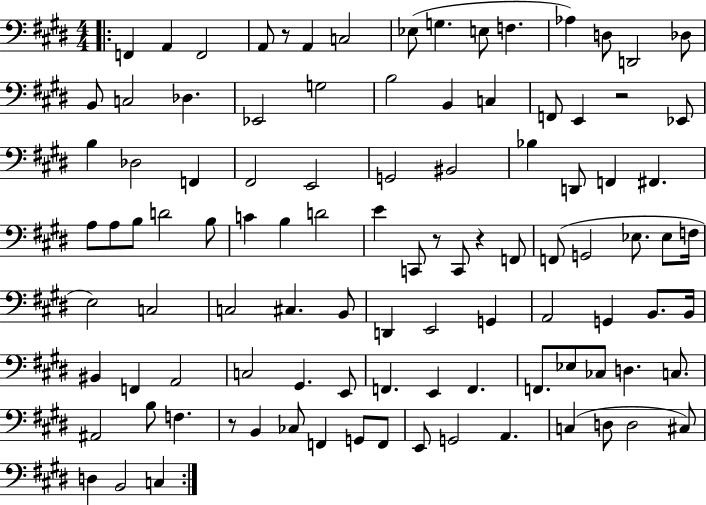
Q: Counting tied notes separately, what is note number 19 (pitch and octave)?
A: G3